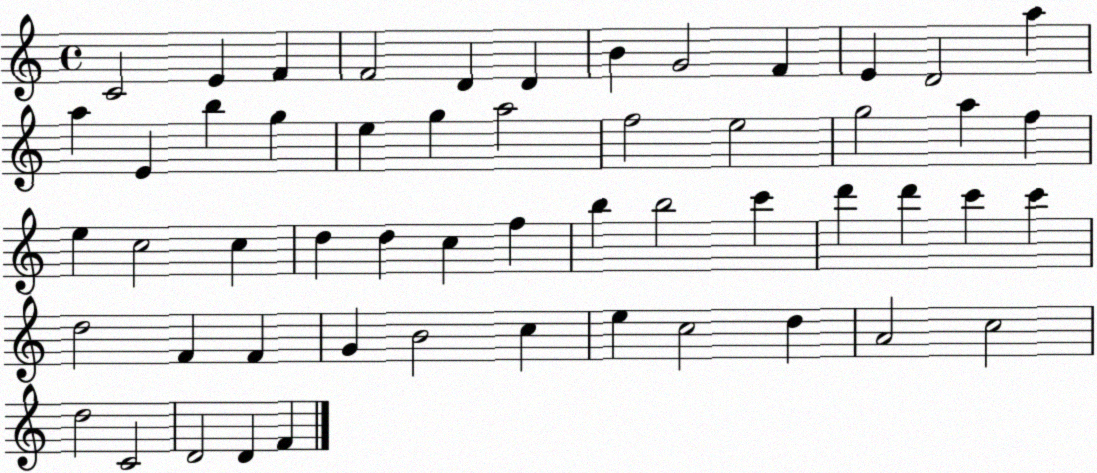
X:1
T:
M:C
L:1/8
K:C
C4 E2 F2 | F4 D2 D2 | B2 G4 F2 | E2 D4 a2 |
a2 E2 b2 g2 | e2 g2 a4 | f4 e4 | g4 a2 f2 |
e2 c4 c2 | d2 d2 c2 f2 | b2 b4 c'2 | d'2 d'2 c'2 c'2 |
d4 F2 F2 | G2 B4 c2 | e2 c4 d2 | A4 c4 |
d4 C4 | D4 D2 F2 |]